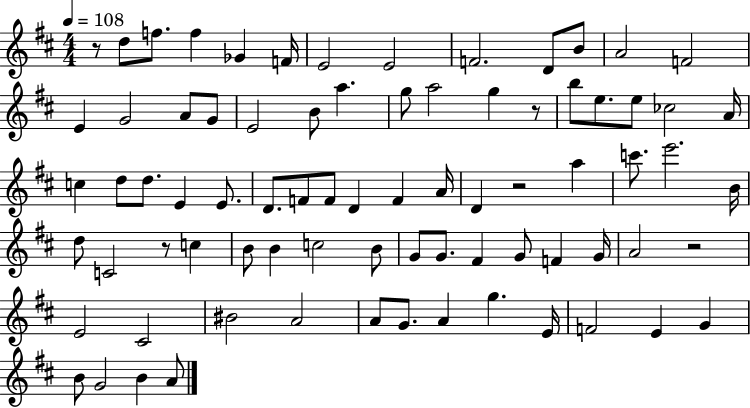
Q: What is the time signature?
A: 4/4